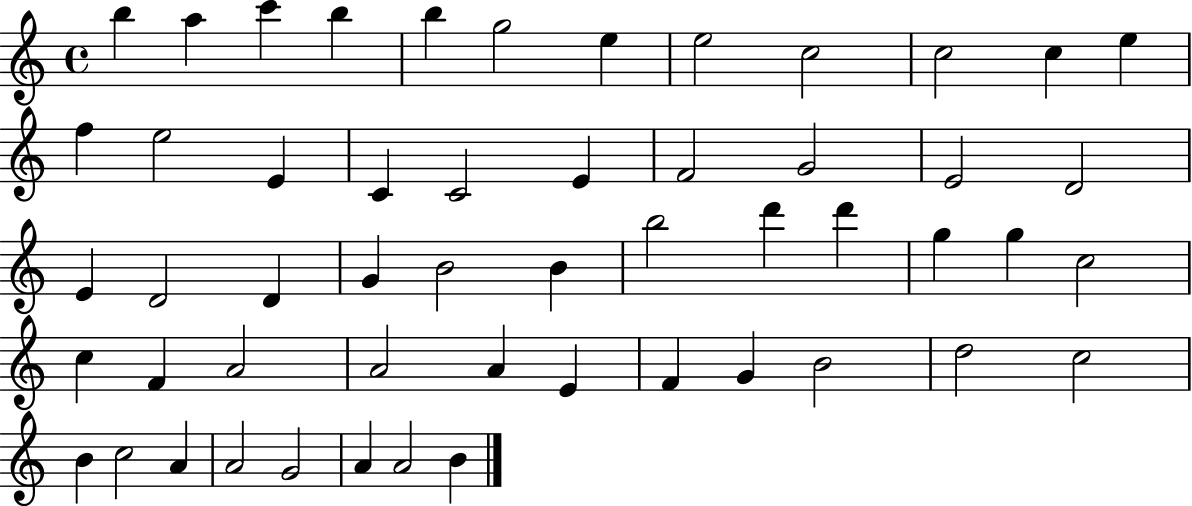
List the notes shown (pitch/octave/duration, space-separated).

B5/q A5/q C6/q B5/q B5/q G5/h E5/q E5/h C5/h C5/h C5/q E5/q F5/q E5/h E4/q C4/q C4/h E4/q F4/h G4/h E4/h D4/h E4/q D4/h D4/q G4/q B4/h B4/q B5/h D6/q D6/q G5/q G5/q C5/h C5/q F4/q A4/h A4/h A4/q E4/q F4/q G4/q B4/h D5/h C5/h B4/q C5/h A4/q A4/h G4/h A4/q A4/h B4/q